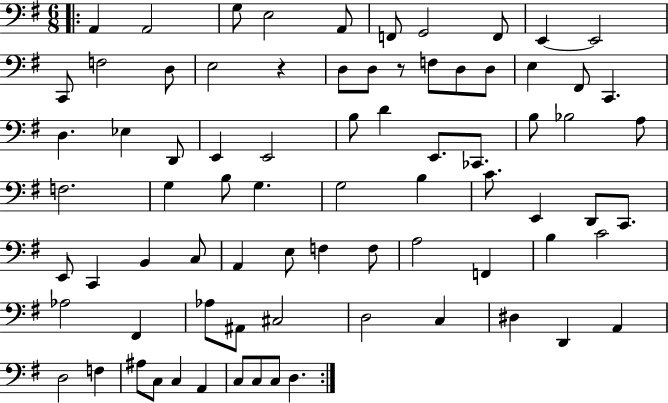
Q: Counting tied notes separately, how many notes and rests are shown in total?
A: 78